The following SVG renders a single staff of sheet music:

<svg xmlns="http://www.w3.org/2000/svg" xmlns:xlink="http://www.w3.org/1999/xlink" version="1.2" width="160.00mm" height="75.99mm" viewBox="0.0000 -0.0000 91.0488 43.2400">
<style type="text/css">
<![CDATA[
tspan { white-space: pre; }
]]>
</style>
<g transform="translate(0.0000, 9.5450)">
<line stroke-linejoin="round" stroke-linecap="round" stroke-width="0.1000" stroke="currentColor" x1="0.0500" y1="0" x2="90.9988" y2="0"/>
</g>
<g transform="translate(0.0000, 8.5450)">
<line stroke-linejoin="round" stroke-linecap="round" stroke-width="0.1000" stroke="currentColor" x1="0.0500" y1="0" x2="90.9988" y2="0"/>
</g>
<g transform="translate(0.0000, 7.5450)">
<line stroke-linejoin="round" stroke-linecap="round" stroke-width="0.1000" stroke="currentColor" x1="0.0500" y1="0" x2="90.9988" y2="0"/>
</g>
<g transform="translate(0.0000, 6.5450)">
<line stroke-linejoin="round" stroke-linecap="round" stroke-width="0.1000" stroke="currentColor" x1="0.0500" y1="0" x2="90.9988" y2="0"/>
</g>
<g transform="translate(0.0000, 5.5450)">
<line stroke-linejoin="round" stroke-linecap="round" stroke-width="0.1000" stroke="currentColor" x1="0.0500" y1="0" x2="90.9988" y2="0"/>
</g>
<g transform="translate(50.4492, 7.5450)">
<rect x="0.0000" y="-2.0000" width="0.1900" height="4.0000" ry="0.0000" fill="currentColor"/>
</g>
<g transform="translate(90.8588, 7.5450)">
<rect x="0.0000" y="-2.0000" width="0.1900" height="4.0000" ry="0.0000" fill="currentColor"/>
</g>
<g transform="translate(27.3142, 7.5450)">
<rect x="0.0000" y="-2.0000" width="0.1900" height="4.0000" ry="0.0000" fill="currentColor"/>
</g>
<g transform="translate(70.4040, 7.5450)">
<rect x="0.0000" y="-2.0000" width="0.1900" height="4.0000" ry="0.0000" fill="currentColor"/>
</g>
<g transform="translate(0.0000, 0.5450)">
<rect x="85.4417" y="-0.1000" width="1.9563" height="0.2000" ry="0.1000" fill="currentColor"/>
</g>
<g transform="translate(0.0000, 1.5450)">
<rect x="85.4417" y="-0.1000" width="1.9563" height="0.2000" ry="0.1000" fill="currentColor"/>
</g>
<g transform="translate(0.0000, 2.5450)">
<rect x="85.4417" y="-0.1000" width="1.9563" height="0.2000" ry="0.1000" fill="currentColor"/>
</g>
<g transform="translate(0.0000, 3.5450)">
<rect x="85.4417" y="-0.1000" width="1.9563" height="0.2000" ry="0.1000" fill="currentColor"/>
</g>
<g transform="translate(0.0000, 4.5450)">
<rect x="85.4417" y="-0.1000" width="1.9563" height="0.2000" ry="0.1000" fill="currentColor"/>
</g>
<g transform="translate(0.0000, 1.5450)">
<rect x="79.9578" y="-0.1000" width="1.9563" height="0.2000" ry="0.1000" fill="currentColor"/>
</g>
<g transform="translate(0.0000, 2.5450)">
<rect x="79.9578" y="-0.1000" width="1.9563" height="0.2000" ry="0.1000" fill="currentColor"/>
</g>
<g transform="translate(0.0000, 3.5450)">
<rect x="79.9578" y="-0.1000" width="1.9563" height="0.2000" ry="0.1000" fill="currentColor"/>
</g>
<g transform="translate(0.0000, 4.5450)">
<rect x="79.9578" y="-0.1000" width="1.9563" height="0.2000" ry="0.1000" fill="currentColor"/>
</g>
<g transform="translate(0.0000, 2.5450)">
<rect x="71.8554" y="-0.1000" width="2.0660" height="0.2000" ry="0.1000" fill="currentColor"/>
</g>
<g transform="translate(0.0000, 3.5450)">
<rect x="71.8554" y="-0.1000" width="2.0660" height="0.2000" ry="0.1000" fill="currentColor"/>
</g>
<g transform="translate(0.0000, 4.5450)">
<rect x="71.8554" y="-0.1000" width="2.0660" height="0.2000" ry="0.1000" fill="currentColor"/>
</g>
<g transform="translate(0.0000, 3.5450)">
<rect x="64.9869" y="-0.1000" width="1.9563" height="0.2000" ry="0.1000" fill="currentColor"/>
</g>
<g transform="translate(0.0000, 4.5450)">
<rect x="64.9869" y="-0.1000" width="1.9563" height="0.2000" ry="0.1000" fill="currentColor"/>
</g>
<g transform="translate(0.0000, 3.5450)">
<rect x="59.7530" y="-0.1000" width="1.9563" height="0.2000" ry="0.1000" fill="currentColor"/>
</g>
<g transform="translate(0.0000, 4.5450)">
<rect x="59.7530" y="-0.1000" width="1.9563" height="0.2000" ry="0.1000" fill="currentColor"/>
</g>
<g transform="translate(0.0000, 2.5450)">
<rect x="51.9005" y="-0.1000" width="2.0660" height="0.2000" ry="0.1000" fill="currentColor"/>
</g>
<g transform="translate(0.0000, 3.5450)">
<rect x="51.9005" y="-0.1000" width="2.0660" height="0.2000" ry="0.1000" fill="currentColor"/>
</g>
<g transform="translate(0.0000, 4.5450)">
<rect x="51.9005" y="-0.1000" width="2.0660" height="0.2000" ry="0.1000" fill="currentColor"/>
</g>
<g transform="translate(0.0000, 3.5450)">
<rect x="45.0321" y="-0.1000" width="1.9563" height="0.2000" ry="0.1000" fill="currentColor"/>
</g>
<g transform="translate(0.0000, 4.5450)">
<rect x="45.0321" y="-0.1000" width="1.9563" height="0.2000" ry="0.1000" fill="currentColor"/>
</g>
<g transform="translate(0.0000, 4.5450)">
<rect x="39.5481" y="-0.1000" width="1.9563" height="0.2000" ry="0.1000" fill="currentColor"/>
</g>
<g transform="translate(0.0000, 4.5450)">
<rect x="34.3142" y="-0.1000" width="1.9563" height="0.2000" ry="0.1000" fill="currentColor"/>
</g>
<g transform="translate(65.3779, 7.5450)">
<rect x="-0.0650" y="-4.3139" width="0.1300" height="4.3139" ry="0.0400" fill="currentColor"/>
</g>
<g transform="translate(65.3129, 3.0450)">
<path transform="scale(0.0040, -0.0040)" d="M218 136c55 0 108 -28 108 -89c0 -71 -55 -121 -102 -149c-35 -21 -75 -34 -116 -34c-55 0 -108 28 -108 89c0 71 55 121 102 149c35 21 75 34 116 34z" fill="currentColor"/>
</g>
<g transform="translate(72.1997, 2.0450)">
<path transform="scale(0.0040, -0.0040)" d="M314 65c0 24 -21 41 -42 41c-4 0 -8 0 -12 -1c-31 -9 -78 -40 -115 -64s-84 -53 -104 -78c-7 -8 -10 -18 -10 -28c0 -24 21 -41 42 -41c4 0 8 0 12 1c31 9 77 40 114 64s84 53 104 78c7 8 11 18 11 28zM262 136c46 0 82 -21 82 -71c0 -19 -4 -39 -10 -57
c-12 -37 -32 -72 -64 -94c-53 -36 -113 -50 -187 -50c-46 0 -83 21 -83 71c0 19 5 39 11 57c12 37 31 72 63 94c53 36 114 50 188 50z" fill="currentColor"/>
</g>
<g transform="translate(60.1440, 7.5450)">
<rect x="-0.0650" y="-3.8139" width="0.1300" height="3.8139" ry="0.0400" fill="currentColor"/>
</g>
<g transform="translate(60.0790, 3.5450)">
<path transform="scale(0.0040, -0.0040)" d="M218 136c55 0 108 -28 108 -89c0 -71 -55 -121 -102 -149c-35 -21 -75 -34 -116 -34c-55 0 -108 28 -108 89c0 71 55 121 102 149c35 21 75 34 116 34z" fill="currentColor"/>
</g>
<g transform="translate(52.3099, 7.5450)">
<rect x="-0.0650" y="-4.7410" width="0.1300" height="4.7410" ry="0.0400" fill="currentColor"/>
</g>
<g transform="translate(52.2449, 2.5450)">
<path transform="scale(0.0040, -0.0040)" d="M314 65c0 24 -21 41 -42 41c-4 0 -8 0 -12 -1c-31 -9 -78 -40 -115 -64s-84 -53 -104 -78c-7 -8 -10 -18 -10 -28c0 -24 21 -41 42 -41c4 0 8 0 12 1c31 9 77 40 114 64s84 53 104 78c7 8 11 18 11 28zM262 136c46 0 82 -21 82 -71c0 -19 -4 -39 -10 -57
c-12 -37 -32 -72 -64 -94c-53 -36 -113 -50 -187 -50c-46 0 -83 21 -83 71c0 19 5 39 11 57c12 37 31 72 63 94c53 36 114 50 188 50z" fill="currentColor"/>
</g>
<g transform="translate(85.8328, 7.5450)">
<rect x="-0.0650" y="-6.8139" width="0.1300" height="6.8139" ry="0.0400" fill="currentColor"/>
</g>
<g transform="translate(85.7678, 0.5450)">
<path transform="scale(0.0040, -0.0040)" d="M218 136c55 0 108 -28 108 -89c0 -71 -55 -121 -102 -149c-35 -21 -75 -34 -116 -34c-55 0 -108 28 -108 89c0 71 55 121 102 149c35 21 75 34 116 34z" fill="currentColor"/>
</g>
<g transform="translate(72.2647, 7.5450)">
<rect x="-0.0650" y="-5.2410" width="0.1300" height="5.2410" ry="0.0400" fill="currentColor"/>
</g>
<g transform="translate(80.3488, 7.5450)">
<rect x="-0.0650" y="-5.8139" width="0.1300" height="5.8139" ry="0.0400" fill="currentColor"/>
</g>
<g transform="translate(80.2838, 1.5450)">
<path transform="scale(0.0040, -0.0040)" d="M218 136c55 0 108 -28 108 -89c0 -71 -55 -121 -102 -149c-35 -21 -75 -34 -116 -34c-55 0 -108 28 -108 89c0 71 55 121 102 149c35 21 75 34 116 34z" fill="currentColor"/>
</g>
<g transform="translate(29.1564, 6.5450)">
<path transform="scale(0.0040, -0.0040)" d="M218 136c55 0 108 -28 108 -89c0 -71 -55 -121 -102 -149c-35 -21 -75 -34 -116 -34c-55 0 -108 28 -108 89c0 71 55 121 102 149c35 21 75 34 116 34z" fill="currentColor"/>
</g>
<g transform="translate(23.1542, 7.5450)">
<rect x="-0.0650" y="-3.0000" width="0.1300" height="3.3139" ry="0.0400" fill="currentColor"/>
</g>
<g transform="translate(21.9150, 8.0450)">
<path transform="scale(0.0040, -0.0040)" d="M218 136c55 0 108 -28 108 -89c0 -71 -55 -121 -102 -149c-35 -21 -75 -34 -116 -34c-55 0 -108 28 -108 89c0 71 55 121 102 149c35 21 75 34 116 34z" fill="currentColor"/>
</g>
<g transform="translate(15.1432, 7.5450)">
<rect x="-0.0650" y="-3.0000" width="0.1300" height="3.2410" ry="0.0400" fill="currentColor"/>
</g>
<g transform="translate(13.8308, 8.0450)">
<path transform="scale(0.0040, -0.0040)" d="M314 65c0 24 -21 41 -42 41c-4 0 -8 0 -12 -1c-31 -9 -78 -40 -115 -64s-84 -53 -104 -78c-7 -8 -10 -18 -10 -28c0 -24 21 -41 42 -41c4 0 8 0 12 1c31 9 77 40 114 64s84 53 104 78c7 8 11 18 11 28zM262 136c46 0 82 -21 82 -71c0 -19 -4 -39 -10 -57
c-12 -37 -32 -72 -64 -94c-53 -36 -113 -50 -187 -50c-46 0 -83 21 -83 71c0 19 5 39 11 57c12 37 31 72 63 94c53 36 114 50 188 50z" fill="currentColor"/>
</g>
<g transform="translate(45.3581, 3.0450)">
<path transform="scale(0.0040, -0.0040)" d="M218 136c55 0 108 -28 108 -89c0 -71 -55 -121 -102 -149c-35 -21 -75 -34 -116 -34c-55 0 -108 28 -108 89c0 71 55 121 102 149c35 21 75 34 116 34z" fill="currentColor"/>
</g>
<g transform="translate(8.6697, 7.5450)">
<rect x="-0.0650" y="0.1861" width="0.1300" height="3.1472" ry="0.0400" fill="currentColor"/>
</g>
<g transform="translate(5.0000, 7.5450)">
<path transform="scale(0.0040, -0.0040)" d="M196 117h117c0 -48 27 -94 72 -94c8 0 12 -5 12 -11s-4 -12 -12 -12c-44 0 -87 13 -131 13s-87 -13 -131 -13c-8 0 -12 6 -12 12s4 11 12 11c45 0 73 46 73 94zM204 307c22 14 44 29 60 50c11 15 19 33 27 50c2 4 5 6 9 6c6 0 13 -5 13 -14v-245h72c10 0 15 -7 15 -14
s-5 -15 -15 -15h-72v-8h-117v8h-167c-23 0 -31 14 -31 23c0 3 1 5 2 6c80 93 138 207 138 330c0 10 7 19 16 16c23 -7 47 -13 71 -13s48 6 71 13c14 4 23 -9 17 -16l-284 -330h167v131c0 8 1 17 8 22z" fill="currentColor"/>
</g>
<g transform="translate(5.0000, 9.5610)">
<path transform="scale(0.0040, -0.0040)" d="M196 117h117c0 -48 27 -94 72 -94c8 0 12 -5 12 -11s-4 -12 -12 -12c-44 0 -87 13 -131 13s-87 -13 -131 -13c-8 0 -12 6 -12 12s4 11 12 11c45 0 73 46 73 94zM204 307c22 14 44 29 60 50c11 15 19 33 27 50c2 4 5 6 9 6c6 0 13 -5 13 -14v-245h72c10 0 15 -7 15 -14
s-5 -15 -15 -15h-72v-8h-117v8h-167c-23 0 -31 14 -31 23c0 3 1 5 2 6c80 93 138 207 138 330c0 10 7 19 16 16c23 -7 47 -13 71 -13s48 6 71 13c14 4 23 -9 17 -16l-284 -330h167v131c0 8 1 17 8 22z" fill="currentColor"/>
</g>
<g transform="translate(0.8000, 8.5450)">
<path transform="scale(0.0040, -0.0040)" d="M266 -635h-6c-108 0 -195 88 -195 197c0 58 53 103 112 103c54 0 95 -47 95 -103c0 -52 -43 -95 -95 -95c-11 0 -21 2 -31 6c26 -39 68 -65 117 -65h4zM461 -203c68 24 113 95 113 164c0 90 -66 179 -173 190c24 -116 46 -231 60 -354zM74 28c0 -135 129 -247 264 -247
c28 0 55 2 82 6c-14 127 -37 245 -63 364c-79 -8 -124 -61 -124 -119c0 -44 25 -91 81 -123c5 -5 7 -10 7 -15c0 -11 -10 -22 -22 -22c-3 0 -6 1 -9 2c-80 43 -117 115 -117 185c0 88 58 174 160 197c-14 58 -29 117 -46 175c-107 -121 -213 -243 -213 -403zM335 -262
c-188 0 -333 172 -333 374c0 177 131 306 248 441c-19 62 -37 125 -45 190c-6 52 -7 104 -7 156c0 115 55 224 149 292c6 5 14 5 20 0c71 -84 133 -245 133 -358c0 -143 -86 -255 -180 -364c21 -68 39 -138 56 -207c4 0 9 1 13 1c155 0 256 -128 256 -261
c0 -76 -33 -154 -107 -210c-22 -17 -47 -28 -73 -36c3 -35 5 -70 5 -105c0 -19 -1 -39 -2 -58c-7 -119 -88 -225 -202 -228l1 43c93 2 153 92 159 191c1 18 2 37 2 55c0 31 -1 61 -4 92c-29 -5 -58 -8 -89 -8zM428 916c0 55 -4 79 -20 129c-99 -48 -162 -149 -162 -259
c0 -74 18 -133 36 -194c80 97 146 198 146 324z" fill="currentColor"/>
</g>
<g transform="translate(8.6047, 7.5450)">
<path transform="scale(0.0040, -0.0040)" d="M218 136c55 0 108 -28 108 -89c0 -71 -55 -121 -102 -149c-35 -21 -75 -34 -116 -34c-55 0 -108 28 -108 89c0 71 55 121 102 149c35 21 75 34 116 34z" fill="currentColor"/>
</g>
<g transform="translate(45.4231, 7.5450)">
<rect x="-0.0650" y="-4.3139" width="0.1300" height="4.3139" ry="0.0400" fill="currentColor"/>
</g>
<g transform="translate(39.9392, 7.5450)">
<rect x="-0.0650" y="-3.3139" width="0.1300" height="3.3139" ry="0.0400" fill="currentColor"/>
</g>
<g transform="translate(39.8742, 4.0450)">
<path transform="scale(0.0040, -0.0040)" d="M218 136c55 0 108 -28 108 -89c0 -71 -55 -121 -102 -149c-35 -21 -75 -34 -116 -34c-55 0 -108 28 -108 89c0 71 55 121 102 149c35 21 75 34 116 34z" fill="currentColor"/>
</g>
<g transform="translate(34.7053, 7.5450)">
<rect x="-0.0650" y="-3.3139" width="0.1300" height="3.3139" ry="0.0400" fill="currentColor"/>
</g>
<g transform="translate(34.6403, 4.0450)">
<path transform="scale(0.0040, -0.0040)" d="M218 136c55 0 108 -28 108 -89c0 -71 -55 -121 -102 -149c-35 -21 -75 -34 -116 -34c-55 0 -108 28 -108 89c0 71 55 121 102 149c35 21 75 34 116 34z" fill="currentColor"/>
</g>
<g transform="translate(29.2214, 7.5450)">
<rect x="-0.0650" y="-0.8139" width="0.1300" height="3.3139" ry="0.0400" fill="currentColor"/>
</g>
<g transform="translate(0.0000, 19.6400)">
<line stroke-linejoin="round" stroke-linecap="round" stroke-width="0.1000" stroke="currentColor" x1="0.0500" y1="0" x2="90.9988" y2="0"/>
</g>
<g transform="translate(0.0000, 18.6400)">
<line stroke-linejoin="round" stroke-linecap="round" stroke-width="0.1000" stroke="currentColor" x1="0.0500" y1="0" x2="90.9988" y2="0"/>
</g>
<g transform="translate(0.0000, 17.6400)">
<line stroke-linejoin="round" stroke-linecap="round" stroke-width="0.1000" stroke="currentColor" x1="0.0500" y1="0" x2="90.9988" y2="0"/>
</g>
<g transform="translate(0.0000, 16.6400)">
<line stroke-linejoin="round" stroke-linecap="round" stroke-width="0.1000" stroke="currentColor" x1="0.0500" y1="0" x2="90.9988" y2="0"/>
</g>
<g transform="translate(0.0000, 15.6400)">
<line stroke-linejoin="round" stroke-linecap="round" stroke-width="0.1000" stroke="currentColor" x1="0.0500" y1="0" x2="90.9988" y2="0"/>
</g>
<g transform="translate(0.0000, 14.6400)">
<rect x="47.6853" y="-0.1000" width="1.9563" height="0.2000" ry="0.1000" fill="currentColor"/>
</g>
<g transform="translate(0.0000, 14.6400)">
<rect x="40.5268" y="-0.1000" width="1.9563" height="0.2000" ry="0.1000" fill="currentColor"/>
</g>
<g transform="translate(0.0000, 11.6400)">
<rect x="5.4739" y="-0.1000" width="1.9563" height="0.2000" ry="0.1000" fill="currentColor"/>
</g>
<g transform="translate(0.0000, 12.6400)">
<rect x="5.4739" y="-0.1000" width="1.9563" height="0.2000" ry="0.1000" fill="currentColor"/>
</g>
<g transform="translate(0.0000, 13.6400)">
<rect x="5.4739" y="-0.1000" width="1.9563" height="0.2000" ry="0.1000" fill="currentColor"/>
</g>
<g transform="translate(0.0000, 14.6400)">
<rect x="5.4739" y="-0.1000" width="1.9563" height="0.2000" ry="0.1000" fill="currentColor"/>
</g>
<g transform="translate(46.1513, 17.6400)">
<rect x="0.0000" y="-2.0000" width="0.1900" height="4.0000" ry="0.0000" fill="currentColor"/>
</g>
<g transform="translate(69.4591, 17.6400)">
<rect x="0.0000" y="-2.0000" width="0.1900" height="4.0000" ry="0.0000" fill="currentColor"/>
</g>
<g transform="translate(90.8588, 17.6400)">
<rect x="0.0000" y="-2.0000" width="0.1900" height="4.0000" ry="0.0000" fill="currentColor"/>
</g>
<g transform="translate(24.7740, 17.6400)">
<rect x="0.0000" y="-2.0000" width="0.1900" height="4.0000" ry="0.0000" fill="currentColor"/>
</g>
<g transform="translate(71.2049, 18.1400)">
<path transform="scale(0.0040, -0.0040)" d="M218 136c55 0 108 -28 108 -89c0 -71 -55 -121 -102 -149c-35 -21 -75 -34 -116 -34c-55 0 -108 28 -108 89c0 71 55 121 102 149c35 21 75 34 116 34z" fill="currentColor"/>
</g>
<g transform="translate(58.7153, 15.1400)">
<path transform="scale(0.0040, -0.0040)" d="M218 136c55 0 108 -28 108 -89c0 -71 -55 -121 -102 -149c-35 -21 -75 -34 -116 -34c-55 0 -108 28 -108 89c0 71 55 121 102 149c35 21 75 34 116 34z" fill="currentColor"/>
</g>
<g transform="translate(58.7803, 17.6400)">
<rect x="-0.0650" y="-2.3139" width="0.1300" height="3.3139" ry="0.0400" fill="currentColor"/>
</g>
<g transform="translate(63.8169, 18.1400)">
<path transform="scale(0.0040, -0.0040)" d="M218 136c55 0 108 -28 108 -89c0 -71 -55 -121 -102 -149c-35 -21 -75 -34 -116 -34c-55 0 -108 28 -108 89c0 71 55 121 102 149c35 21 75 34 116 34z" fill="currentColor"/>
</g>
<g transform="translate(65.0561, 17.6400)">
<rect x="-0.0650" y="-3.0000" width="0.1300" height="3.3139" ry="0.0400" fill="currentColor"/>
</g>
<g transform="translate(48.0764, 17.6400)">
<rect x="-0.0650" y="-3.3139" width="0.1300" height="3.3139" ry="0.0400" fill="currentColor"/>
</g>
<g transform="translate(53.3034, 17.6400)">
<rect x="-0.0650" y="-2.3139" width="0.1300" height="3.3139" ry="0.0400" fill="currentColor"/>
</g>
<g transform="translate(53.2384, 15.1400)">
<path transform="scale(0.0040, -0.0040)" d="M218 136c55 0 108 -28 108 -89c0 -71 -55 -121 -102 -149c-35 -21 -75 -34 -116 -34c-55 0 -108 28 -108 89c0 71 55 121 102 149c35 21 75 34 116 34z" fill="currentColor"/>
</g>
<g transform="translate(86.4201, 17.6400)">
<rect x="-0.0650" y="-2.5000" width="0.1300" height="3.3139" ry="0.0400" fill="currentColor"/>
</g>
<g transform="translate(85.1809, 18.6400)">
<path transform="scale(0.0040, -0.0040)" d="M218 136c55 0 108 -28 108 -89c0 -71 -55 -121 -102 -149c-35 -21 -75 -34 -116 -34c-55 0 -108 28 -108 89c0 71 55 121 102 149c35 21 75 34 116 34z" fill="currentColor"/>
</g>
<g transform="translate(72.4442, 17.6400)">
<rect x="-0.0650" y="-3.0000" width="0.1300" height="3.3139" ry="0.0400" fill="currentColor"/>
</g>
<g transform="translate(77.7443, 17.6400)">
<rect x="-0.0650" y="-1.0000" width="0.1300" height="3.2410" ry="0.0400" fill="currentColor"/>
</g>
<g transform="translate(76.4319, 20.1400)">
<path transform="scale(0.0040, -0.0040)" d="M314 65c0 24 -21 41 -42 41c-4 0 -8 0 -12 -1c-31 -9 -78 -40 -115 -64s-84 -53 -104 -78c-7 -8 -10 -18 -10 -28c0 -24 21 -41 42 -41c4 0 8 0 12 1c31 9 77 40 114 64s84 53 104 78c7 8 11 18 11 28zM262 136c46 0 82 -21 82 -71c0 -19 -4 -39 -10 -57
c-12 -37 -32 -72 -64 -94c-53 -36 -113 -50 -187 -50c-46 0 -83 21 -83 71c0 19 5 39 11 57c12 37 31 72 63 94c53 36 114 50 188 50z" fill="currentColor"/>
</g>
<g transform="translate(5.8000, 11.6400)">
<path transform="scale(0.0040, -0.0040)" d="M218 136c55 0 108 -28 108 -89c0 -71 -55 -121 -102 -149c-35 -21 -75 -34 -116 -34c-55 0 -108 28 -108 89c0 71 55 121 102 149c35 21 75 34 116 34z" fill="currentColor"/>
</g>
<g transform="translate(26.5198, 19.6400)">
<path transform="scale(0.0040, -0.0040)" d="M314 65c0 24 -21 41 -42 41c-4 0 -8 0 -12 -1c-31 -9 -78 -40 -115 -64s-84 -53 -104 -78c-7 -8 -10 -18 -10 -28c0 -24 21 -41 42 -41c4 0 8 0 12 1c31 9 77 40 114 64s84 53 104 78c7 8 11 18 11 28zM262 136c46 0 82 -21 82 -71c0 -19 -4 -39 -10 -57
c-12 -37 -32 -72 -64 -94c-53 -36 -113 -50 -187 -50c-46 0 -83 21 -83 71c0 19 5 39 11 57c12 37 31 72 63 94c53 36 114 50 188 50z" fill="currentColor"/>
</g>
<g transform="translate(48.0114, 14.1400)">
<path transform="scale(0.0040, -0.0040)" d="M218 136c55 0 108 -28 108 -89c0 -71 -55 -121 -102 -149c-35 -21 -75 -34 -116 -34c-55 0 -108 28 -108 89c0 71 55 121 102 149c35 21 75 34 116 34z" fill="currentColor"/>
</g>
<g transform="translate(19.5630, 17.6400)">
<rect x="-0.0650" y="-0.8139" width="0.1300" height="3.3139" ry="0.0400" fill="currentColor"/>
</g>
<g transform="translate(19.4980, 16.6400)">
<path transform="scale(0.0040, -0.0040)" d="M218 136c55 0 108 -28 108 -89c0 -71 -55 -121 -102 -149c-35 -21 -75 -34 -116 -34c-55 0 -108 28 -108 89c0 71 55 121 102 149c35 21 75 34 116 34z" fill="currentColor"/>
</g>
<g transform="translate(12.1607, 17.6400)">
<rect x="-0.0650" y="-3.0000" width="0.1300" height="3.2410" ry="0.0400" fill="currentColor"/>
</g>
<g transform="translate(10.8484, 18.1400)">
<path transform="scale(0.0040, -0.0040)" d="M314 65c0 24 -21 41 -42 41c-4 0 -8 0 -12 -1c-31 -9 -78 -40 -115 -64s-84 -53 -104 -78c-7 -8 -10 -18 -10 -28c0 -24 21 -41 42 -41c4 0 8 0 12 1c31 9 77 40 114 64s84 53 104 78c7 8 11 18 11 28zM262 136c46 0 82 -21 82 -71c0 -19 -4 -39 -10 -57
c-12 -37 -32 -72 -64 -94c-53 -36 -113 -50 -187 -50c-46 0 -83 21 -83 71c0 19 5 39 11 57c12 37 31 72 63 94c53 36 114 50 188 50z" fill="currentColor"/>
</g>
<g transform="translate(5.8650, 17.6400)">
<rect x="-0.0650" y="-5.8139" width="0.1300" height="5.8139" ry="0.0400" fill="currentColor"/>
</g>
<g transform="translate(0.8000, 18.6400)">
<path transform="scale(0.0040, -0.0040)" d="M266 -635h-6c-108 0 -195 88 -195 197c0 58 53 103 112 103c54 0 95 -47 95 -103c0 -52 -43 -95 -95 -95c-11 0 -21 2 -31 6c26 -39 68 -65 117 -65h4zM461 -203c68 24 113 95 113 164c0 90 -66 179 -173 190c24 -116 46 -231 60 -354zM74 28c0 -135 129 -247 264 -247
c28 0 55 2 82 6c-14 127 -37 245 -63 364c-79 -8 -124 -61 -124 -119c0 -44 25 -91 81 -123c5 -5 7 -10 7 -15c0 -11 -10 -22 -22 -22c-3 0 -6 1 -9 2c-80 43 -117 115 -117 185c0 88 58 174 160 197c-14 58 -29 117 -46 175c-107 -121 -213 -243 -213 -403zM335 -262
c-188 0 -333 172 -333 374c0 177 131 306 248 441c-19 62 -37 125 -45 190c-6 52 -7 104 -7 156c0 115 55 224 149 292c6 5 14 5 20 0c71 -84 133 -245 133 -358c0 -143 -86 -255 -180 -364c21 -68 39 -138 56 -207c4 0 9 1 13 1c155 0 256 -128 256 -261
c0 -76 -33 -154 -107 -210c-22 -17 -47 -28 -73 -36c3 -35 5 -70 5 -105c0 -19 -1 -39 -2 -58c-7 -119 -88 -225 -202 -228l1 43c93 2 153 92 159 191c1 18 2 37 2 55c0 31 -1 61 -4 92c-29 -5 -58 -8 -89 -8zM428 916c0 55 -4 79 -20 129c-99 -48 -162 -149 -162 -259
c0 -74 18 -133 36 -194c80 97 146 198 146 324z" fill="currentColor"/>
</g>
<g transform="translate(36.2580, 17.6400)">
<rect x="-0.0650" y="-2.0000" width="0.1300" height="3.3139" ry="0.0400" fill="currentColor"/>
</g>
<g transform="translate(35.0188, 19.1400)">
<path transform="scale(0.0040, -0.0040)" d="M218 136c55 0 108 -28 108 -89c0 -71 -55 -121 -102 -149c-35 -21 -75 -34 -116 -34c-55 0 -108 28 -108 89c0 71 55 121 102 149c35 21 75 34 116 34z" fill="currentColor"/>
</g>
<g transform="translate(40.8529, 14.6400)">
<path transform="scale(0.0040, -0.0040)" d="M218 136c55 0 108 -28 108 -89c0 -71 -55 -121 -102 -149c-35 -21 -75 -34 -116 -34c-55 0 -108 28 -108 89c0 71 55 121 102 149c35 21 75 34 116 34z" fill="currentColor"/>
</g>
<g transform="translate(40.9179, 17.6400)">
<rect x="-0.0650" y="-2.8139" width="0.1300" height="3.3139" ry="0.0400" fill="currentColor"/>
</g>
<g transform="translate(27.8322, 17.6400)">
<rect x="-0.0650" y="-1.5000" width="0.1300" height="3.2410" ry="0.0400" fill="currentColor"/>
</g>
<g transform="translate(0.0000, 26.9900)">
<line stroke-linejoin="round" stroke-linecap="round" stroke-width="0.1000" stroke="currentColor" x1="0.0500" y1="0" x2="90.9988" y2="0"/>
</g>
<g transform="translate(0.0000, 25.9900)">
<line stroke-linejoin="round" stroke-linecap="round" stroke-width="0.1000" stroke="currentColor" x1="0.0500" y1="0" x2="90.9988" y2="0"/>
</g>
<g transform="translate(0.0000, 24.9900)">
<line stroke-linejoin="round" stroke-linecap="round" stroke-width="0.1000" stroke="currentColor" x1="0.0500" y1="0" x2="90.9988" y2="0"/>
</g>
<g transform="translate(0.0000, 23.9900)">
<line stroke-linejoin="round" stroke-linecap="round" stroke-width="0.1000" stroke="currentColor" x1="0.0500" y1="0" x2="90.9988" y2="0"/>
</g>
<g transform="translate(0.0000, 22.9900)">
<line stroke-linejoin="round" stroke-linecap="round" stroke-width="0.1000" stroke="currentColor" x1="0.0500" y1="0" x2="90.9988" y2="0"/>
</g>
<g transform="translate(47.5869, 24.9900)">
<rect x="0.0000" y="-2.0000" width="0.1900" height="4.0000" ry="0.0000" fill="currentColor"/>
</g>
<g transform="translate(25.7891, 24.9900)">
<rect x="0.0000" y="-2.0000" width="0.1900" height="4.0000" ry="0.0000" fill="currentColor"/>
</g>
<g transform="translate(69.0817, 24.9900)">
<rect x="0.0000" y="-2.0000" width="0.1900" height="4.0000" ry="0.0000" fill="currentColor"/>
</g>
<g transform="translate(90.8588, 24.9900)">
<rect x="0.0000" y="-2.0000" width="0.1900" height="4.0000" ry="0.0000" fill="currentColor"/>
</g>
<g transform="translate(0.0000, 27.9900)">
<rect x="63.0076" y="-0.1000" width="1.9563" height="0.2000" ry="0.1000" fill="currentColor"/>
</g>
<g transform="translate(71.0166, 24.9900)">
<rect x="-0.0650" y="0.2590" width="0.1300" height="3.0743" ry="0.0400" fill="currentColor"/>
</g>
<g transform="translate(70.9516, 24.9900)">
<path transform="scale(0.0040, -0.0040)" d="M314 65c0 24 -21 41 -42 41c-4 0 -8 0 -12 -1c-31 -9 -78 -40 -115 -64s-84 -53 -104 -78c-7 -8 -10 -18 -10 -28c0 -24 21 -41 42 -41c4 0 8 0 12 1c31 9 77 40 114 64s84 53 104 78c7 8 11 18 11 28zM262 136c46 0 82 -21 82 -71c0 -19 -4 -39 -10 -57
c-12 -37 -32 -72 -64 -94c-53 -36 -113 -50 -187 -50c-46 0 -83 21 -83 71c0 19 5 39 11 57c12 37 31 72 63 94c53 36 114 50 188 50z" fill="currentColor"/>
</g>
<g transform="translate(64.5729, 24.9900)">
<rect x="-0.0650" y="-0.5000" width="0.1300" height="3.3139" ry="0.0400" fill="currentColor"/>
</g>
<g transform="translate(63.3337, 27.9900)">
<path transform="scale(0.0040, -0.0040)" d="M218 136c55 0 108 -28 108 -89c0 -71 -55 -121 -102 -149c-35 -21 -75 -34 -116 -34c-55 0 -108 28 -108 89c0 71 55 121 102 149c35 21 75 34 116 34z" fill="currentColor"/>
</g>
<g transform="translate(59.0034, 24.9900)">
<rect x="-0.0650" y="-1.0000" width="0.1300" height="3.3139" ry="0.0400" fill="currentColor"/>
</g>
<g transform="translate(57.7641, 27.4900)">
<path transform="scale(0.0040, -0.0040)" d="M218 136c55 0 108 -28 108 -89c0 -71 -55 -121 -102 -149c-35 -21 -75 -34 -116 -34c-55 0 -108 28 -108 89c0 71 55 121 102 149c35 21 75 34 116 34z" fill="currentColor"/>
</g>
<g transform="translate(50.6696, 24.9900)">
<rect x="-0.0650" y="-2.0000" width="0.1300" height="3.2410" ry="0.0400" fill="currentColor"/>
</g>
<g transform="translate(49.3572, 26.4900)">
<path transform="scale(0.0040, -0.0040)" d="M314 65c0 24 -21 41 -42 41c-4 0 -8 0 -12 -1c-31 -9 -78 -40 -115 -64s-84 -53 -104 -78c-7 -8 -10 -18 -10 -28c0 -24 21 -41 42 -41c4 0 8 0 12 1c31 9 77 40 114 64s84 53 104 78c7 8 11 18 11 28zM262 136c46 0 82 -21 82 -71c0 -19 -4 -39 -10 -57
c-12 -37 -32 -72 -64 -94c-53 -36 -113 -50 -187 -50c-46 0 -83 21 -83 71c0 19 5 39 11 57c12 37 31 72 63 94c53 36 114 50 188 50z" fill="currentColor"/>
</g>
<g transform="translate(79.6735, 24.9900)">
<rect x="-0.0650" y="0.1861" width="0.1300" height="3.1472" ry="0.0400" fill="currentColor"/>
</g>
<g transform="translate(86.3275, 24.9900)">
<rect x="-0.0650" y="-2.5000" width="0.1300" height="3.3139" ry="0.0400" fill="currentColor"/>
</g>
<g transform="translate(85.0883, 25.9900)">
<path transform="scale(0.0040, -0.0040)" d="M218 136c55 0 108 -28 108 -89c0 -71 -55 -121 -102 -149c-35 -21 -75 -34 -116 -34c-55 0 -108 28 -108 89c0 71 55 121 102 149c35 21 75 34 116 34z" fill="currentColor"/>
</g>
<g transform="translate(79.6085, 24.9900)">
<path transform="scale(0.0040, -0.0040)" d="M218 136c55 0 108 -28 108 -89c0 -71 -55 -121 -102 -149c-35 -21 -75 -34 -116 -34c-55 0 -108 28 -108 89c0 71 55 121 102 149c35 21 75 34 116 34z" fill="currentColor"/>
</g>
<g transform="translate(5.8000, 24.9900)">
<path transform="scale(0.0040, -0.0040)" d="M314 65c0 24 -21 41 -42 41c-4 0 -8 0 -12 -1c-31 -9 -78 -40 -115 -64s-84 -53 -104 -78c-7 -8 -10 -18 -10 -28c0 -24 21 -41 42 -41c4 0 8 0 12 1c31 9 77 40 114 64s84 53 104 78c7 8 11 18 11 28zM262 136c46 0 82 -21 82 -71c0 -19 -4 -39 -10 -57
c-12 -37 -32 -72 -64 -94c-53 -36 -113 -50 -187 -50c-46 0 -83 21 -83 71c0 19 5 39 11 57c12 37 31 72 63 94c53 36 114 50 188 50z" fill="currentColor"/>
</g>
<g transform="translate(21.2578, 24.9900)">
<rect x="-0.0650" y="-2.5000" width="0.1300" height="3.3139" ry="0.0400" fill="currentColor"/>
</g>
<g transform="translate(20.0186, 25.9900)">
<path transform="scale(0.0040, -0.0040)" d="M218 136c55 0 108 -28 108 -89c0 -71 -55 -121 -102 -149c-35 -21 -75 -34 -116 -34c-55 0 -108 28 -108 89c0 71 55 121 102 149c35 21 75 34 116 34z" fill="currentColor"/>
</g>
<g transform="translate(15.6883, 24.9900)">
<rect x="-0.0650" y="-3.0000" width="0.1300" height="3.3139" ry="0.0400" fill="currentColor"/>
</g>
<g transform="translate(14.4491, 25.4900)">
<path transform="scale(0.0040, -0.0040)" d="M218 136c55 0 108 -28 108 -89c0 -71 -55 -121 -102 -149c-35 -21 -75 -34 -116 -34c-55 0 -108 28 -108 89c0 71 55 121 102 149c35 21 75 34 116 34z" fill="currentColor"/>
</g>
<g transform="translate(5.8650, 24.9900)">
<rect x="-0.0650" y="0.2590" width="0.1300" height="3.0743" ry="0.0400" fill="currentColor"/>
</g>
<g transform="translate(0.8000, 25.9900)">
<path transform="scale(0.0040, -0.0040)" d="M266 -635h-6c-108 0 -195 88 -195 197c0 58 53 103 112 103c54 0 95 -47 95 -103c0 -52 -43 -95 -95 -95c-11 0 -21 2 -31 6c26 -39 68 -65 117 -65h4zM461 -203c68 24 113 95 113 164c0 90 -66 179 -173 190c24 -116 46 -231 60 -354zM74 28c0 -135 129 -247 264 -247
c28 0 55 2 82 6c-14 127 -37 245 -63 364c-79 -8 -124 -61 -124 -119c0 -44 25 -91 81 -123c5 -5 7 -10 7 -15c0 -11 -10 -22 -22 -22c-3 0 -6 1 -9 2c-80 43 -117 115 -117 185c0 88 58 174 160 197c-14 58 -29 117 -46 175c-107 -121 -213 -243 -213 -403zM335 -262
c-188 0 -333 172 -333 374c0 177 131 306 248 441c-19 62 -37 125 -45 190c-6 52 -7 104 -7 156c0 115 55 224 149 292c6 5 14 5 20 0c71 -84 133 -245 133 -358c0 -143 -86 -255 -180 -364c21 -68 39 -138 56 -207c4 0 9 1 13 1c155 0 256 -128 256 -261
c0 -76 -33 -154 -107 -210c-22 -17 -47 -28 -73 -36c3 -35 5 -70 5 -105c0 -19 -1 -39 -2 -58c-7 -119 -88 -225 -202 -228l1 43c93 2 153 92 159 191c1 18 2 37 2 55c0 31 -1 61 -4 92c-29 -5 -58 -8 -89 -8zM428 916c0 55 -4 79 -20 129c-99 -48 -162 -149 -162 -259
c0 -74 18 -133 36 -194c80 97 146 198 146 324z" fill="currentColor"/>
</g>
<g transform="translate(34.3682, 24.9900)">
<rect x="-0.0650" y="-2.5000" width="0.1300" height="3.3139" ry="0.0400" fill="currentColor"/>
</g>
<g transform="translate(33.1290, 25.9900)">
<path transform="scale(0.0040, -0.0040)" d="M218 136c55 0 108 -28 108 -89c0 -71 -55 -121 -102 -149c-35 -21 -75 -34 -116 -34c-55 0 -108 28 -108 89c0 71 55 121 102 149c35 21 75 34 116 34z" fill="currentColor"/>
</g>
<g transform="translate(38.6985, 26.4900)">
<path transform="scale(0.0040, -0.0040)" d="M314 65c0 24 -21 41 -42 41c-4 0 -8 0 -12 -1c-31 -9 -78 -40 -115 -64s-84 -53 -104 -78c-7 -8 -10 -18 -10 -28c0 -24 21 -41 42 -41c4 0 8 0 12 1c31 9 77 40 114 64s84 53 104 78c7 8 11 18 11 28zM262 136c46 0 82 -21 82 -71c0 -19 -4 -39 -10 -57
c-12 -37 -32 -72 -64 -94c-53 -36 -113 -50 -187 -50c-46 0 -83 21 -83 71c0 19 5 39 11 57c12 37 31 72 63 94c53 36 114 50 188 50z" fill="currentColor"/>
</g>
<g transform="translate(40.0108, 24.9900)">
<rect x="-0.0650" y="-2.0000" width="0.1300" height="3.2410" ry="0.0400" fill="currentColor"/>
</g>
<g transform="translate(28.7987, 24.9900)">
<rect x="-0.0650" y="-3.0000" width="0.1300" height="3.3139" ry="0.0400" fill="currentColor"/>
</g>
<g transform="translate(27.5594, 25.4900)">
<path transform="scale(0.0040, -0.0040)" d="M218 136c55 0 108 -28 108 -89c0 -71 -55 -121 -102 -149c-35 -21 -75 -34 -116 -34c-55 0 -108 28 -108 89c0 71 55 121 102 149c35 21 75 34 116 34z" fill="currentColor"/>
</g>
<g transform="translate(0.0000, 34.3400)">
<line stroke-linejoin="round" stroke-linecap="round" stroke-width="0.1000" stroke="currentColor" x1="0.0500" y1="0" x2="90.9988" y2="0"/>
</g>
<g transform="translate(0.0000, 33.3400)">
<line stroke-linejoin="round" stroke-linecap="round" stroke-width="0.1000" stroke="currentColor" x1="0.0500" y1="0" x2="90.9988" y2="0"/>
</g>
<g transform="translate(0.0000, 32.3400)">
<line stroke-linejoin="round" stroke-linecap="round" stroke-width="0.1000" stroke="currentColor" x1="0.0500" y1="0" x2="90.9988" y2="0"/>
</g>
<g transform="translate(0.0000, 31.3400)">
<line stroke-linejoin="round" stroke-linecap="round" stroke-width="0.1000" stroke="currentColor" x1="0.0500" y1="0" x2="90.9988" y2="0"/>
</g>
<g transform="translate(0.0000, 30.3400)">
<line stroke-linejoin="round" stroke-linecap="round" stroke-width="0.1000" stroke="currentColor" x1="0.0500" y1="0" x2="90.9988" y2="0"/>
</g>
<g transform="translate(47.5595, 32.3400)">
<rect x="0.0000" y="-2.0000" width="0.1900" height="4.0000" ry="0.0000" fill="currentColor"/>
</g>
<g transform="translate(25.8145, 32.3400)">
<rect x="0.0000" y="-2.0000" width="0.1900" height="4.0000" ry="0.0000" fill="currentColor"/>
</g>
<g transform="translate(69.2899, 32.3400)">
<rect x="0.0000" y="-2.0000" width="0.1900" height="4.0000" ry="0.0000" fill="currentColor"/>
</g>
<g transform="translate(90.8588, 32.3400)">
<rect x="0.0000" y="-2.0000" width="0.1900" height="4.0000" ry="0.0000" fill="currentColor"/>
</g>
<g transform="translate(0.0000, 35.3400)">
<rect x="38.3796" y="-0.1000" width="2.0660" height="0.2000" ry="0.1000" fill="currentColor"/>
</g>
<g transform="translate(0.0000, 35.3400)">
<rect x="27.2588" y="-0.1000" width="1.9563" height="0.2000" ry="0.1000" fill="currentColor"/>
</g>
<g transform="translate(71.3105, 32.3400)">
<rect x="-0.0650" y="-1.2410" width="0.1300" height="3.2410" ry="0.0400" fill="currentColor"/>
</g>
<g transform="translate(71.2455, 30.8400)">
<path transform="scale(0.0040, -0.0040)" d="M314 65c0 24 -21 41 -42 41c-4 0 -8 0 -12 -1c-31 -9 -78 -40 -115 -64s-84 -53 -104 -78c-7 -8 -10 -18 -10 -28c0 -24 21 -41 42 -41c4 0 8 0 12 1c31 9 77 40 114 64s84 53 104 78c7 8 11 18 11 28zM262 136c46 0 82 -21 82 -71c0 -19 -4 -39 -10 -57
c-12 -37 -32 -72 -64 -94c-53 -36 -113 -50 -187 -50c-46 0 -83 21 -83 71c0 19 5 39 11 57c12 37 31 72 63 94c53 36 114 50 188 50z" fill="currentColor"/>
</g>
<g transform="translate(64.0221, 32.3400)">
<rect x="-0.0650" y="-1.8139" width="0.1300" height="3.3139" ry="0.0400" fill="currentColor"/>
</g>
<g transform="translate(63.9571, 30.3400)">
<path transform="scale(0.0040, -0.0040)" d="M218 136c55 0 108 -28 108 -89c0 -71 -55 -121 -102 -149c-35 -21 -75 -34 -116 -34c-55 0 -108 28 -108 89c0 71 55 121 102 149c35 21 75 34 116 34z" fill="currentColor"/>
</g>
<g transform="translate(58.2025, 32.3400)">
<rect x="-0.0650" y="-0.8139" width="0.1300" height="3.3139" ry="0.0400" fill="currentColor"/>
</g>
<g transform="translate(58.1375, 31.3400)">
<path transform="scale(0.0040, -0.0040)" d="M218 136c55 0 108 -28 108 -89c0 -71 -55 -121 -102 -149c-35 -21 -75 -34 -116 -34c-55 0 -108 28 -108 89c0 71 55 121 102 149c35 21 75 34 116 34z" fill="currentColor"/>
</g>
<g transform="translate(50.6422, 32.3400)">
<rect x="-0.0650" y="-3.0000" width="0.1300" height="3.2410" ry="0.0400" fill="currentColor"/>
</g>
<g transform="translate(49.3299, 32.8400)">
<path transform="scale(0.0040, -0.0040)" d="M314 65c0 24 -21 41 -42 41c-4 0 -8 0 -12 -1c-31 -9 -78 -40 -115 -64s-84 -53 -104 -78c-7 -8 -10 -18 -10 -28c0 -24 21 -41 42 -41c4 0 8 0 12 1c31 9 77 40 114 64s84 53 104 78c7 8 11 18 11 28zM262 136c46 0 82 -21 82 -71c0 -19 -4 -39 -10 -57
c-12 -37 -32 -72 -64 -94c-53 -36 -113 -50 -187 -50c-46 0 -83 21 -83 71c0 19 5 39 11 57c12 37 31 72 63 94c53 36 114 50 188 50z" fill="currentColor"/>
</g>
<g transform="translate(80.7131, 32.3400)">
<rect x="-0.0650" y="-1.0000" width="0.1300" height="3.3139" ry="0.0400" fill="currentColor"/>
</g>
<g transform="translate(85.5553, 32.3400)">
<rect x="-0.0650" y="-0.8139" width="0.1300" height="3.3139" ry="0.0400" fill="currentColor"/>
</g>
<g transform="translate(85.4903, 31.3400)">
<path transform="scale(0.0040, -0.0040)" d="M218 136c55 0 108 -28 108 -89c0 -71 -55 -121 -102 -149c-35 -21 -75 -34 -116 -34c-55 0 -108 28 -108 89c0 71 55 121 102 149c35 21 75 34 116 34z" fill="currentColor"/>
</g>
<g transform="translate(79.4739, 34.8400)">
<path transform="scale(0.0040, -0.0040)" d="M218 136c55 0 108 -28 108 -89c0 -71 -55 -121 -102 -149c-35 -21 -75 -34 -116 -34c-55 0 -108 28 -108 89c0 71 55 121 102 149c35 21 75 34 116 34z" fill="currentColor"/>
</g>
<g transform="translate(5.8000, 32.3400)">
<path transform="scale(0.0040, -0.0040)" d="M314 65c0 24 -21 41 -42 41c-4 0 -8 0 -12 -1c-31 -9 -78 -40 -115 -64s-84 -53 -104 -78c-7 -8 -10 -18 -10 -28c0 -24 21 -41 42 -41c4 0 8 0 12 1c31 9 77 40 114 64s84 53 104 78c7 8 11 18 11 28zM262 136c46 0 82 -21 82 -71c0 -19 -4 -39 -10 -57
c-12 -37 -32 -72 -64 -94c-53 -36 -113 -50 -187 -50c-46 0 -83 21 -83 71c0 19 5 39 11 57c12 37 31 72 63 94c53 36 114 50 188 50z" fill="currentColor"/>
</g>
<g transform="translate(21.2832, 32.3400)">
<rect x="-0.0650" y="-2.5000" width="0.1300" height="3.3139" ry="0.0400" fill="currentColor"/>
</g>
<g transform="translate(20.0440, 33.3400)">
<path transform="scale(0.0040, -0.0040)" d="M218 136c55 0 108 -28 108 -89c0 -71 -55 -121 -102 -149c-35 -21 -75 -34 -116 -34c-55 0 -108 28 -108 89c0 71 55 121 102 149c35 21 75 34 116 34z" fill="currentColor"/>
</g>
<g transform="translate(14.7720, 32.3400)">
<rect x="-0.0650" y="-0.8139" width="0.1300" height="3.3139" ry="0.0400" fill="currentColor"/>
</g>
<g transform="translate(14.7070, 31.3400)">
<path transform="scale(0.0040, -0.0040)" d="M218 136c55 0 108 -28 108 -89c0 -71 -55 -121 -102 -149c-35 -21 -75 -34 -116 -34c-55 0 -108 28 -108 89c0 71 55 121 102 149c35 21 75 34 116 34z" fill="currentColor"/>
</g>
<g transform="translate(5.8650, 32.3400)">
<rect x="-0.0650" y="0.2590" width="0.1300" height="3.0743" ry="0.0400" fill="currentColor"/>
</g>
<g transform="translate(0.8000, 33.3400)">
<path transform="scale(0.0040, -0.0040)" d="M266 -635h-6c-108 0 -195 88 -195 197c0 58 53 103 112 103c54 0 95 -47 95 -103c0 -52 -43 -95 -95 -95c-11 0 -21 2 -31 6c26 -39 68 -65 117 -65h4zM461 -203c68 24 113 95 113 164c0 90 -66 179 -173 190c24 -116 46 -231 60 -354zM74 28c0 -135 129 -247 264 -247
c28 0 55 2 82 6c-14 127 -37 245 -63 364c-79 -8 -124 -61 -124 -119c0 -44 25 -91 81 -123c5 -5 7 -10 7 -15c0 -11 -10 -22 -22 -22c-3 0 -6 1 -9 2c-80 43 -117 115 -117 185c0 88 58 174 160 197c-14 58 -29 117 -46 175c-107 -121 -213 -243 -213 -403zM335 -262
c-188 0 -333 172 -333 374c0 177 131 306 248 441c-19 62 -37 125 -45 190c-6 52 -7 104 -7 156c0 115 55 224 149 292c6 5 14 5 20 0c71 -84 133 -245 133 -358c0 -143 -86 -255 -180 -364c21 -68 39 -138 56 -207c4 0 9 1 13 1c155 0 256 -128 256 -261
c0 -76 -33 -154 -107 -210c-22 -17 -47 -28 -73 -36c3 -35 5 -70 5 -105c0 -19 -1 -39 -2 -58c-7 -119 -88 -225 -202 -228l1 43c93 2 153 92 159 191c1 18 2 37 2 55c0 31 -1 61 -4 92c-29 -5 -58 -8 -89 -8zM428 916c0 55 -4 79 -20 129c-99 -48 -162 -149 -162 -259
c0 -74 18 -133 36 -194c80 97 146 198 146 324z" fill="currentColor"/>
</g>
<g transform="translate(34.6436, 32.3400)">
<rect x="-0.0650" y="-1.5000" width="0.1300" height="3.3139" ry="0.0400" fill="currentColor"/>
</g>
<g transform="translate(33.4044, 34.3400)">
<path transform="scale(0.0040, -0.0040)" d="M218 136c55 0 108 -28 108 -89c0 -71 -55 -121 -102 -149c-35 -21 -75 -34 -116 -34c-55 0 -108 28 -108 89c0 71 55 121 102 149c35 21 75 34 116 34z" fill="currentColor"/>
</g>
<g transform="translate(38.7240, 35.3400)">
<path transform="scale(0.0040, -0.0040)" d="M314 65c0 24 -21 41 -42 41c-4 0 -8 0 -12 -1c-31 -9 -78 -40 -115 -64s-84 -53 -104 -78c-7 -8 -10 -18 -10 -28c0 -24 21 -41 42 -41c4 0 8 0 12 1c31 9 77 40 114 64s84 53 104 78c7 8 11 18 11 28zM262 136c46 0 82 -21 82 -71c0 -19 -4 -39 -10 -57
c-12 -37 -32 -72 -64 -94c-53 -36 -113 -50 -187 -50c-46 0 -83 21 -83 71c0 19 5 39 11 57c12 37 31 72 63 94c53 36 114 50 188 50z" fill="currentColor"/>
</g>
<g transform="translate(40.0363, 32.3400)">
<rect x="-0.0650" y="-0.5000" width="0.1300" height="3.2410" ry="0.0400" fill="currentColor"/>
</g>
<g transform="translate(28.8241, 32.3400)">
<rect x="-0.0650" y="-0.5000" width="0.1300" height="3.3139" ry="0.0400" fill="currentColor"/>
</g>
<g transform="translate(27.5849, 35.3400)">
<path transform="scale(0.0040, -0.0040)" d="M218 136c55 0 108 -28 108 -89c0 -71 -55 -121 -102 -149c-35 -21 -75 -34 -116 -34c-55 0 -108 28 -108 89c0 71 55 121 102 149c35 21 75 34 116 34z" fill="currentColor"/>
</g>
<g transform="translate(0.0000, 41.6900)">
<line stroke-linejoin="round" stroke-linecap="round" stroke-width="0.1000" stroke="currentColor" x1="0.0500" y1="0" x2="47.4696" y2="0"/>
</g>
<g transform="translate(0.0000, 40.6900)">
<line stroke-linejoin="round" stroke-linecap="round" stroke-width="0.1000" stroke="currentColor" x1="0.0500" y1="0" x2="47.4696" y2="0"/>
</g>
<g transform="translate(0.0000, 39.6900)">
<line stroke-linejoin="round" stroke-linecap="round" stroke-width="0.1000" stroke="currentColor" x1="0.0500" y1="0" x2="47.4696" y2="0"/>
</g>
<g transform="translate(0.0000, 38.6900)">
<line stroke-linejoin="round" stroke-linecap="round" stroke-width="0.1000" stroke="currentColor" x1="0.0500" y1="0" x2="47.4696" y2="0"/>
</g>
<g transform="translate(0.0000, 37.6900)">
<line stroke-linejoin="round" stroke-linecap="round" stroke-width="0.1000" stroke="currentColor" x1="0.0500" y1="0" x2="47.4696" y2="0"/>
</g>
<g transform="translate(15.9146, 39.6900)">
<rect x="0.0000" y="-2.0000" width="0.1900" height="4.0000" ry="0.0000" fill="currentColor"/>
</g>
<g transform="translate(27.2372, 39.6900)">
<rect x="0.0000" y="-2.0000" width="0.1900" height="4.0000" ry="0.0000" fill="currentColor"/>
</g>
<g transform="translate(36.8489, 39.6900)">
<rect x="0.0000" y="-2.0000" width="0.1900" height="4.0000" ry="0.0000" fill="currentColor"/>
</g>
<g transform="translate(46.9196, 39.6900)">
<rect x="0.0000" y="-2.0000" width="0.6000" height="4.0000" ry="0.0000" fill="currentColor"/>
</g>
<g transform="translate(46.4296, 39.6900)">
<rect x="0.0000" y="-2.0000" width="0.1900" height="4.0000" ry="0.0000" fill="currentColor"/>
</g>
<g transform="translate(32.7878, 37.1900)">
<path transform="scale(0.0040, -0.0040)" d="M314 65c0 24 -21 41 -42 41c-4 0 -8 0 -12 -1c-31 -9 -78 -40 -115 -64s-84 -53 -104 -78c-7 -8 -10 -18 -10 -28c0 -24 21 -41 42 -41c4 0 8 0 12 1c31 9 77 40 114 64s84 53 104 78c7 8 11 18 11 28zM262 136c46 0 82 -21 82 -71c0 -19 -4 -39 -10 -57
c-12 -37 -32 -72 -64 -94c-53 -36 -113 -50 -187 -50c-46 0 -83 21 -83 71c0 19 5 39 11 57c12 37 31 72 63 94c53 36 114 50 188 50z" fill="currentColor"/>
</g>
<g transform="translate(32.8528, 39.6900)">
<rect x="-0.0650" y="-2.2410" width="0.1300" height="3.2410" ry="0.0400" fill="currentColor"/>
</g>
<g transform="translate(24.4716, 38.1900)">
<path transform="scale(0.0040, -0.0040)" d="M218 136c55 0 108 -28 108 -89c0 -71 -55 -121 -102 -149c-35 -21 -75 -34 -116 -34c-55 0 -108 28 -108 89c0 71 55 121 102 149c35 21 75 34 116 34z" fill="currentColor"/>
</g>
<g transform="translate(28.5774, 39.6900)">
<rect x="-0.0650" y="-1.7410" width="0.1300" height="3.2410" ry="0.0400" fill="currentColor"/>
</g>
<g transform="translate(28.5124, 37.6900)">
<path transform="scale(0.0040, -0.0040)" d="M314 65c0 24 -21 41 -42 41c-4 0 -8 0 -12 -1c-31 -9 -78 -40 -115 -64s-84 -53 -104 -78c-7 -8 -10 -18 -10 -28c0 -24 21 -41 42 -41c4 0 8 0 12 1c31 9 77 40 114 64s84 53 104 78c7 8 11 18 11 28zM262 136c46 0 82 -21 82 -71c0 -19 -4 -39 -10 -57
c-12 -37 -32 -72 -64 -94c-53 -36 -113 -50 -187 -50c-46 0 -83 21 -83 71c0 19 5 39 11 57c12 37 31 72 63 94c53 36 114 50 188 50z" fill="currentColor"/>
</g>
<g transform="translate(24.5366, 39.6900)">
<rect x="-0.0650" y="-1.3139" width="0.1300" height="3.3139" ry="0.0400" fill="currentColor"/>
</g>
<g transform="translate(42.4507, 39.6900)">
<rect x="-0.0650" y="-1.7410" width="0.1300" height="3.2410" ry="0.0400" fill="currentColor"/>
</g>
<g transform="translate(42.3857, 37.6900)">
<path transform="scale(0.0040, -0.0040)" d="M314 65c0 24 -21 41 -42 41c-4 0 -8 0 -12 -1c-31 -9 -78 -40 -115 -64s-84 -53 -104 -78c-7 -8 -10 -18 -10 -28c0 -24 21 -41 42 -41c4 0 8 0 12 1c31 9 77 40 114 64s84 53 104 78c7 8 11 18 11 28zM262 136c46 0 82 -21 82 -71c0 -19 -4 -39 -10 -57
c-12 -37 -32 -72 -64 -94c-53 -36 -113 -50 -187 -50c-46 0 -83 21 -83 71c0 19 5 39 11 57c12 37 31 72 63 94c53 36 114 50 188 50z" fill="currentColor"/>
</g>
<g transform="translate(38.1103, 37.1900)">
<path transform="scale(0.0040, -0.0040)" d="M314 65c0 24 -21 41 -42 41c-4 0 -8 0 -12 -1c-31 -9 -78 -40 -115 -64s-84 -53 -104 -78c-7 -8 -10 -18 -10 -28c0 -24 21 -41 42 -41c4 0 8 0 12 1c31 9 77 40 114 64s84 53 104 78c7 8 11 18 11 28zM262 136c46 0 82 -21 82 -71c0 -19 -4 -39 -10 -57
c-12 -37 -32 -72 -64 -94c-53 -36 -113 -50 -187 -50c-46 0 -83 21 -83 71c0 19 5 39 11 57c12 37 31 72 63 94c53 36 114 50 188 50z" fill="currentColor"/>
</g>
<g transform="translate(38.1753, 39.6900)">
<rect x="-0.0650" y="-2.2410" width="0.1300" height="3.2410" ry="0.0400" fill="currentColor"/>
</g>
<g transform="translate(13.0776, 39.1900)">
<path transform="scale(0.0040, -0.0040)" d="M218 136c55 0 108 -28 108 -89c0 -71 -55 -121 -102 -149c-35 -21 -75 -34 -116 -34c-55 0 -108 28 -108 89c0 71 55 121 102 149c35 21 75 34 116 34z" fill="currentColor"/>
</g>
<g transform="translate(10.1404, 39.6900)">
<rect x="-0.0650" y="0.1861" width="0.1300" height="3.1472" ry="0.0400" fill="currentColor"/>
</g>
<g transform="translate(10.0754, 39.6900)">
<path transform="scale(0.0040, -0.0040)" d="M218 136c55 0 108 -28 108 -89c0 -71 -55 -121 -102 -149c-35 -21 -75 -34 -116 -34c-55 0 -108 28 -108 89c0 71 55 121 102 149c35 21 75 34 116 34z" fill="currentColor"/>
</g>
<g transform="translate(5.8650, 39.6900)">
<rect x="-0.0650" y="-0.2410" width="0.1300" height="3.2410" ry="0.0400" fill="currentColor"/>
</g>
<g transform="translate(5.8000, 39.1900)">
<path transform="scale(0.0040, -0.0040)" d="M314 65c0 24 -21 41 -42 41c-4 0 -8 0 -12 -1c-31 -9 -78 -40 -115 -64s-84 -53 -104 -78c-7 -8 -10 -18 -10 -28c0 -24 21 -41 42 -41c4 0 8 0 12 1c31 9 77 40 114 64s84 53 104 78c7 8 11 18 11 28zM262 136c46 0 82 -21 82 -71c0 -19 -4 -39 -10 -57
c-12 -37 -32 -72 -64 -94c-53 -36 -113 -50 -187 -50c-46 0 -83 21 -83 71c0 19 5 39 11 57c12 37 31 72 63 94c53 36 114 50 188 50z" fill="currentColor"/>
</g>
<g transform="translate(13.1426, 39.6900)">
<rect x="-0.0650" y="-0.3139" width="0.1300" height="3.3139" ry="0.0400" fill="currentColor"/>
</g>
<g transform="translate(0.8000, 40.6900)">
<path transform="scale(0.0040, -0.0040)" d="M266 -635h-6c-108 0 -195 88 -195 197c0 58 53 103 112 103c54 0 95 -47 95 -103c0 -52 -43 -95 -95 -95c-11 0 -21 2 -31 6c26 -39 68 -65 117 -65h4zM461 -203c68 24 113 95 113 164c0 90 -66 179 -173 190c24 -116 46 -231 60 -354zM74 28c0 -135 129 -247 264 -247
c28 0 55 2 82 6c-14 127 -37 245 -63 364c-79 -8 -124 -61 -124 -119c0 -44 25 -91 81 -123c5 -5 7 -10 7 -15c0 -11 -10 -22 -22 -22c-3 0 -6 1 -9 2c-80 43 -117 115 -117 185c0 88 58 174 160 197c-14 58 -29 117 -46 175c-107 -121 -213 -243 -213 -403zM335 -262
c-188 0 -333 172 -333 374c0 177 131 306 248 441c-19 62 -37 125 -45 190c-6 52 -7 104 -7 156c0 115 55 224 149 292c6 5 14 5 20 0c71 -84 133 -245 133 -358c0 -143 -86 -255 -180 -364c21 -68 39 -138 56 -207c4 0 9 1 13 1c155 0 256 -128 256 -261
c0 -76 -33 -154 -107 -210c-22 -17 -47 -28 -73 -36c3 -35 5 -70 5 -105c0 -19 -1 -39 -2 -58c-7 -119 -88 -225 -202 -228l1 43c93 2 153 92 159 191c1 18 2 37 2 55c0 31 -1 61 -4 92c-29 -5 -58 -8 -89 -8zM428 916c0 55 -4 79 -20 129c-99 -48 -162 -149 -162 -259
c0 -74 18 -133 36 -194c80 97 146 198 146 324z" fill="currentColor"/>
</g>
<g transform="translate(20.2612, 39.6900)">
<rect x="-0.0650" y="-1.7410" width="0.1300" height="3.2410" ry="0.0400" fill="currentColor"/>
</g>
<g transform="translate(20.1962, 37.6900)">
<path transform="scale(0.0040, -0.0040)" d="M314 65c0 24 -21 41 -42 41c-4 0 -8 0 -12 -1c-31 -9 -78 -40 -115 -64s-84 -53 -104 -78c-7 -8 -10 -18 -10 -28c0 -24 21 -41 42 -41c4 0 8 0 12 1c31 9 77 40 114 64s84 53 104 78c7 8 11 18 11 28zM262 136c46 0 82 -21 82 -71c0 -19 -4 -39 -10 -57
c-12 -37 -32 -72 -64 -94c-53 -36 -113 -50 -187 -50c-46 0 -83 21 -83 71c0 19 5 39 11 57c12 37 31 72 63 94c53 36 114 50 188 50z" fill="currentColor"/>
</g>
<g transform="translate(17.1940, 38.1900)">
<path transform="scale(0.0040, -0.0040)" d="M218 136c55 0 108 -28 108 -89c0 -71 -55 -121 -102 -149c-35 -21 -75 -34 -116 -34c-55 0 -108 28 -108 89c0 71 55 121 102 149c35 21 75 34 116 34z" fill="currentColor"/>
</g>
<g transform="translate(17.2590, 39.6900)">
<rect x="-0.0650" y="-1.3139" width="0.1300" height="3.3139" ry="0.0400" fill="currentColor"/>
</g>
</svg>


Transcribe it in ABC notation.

X:1
T:
M:4/4
L:1/8
K:C
B2 A4 A2 | d2 b2 b2 d'2 | e'4 c'2 d'2 | f'4 g'2 b'2 |
g'2 A4 d2 | E4 F2 a2 | b2 g2 g2 A2 | A2 D4 G2 |
B4 A2 G2 | A2 G2 F4 | F4 D2 C2 | B4 B2 G2 |
B4 d2 G2 | C2 E2 C4 | A4 d2 f2 | e4 D2 d2 |
c4 B2 c2 | e2 f4 e2 | f4 g4 | g4 f4 |]